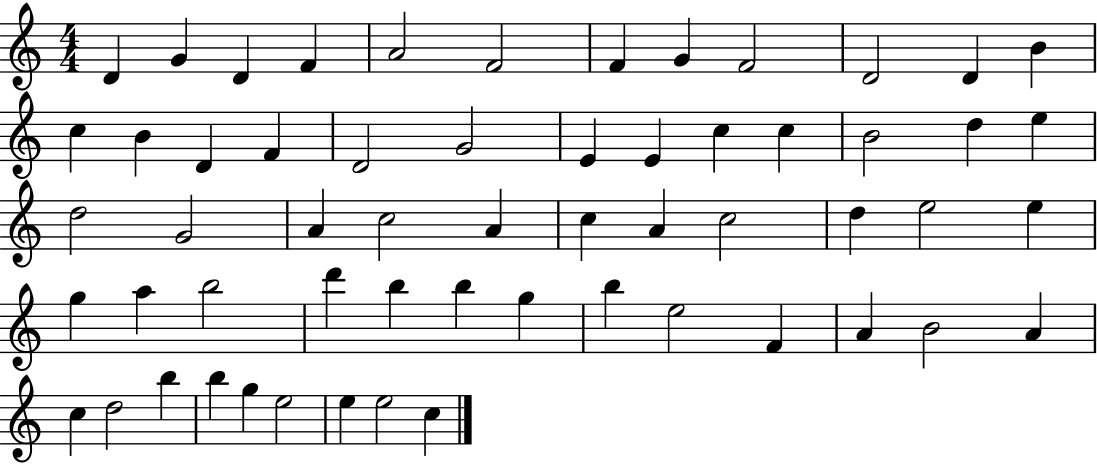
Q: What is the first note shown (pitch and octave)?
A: D4